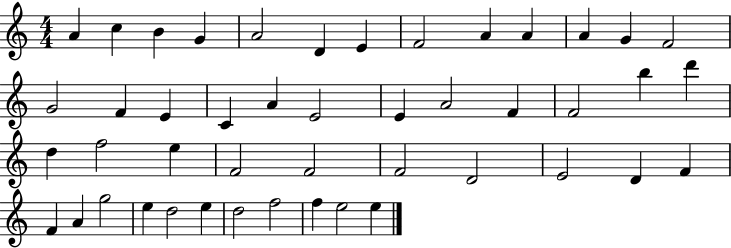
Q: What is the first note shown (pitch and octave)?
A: A4